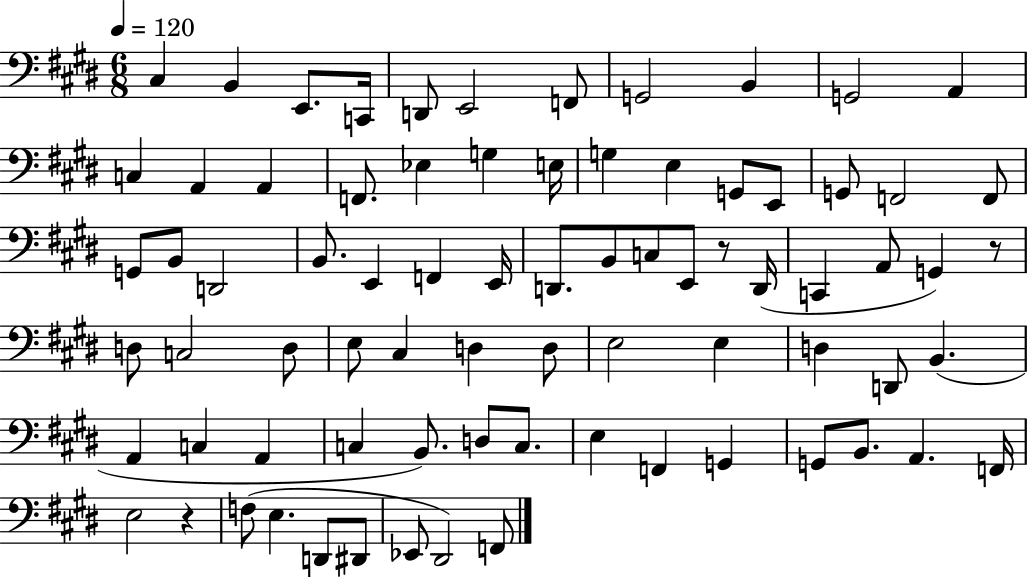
X:1
T:
M:6/8
L:1/8
Q:1/4=120
K:E clef=bass
C,2 B,,2 E,,3/2 =C,,/2 | =D,, E,,4 =F,, | =G,,4 B,,2 | =G,,4 A,,2 |
=C,2 A,,2 A,,2 | =F,,3/2 _E,2 =G,2 =E,/2 | =G,2 E,2 =G,, E,, | =G,, =F,,4 =F,, |
=G,, B,, =D,,4 | B,,3/2 E,,2 =F,,2 E,,/2 | =D,,3/2 B,, =C, E,, z (=D,,/2 | =C,,2 A,, =G,,2) z |
=D, =C,4 =D, | E, C,2 =D,2 =D, | E,4 E,2 | =D,2 =D,, (B,,3 |
A,,2 =C,2 A,,2 | =C,2 B,,3/2) =D, =C,3/2 | E,2 =F,,2 =G,,2 | =G,, B,,3/2 A,,3 =F,,/2 |
E,4 z2 | (=F, E,3 =D,, ^D,, | _E,, D,,4) =F,, |]